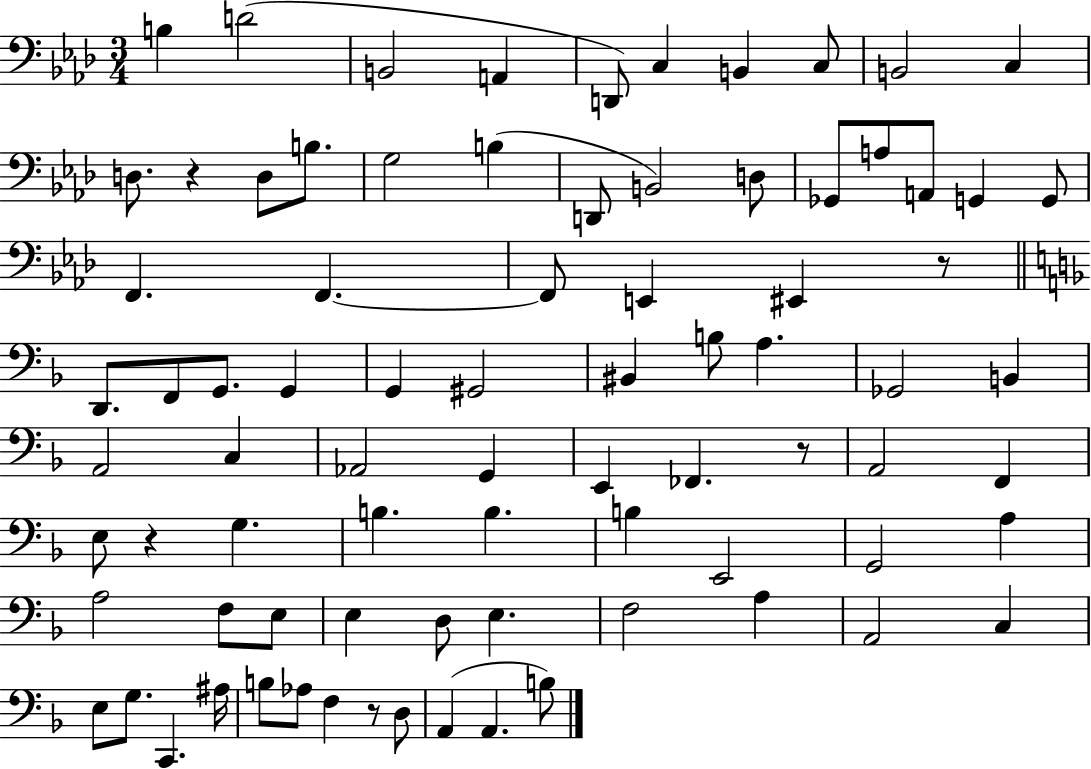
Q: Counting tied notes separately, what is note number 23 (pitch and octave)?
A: G2